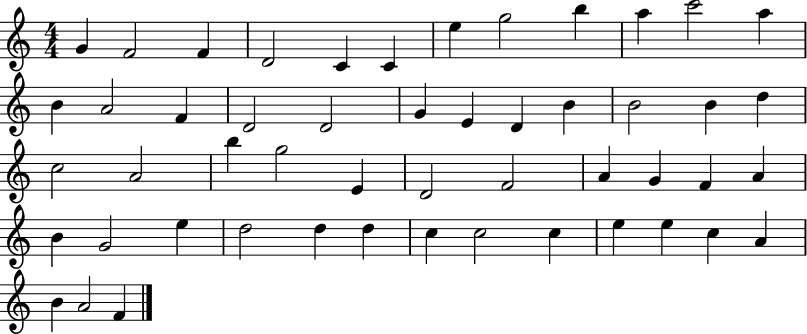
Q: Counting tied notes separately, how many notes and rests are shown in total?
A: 51